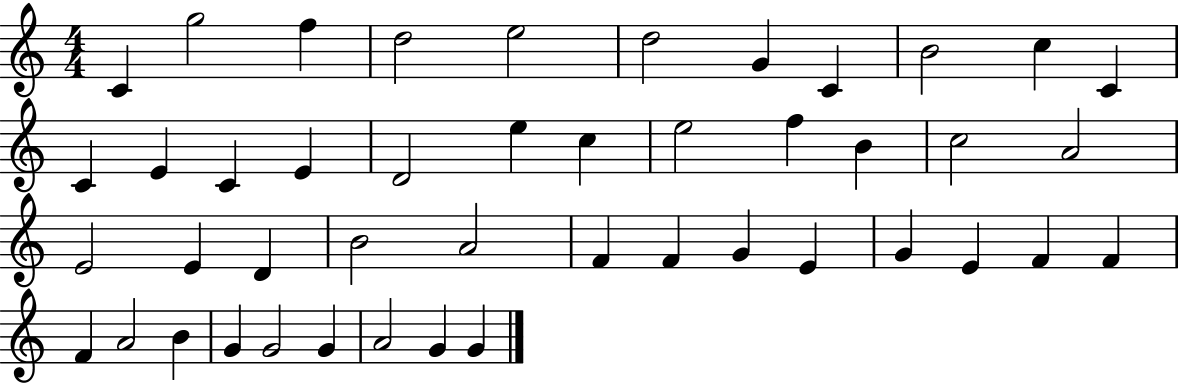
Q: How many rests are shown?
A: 0